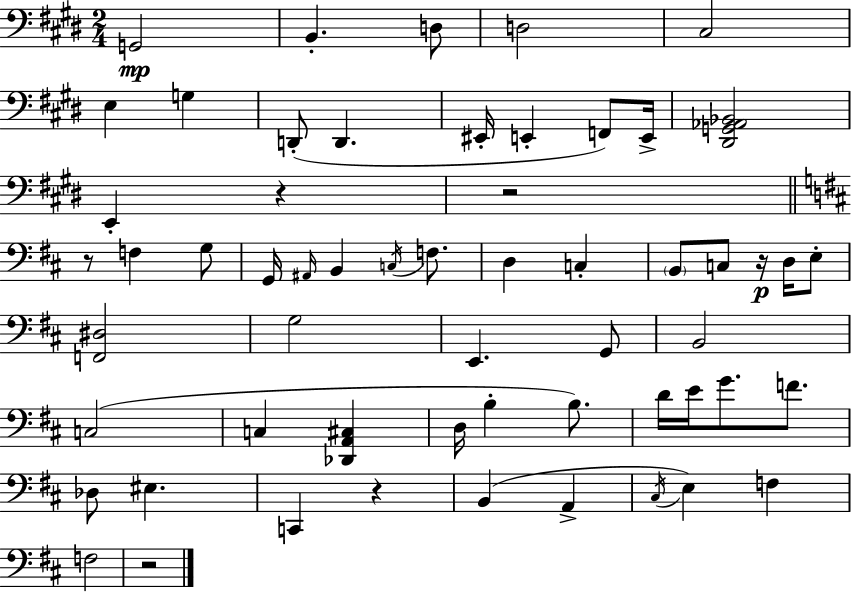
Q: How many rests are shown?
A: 6